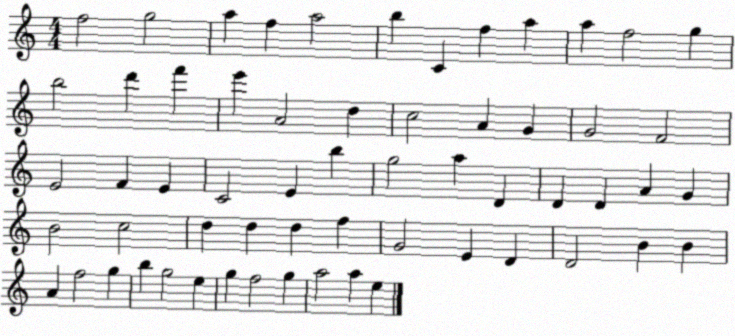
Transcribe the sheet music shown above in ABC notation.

X:1
T:
M:4/4
L:1/8
K:C
f4 g4 | a2 f2 a4 | b2 C2 f2 a2 | a2 f4 g2 |
b4 d'2 f'2 | e'2 A4 d2 | c4 A2 G2 | G4 F4 |
E4 F2 E2 | C4 E2 b2 | g4 a2 D2 | D2 D2 A2 G2 |
B4 c4 | d2 d2 d2 f2 | G4 E2 D2 | D4 B2 B2 |
A2 f4 g2 | b2 g4 e2 | g2 f4 g2 | a4 a2 e2 |]